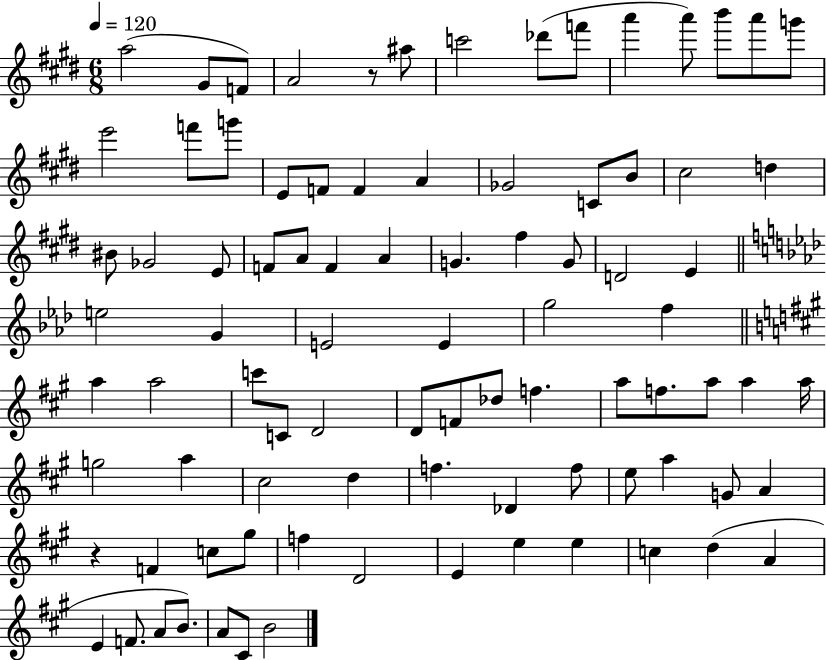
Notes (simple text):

A5/h G#4/e F4/e A4/h R/e A#5/e C6/h Db6/e F6/e A6/q A6/e B6/e A6/e G6/e E6/h F6/e G6/e E4/e F4/e F4/q A4/q Gb4/h C4/e B4/e C#5/h D5/q B#4/e Gb4/h E4/e F4/e A4/e F4/q A4/q G4/q. F#5/q G4/e D4/h E4/q E5/h G4/q E4/h E4/q G5/h F5/q A5/q A5/h C6/e C4/e D4/h D4/e F4/e Db5/e F5/q. A5/e F5/e. A5/e A5/q A5/s G5/h A5/q C#5/h D5/q F5/q. Db4/q F5/e E5/e A5/q G4/e A4/q R/q F4/q C5/e G#5/e F5/q D4/h E4/q E5/q E5/q C5/q D5/q A4/q E4/q F4/e. A4/e B4/e. A4/e C#4/e B4/h